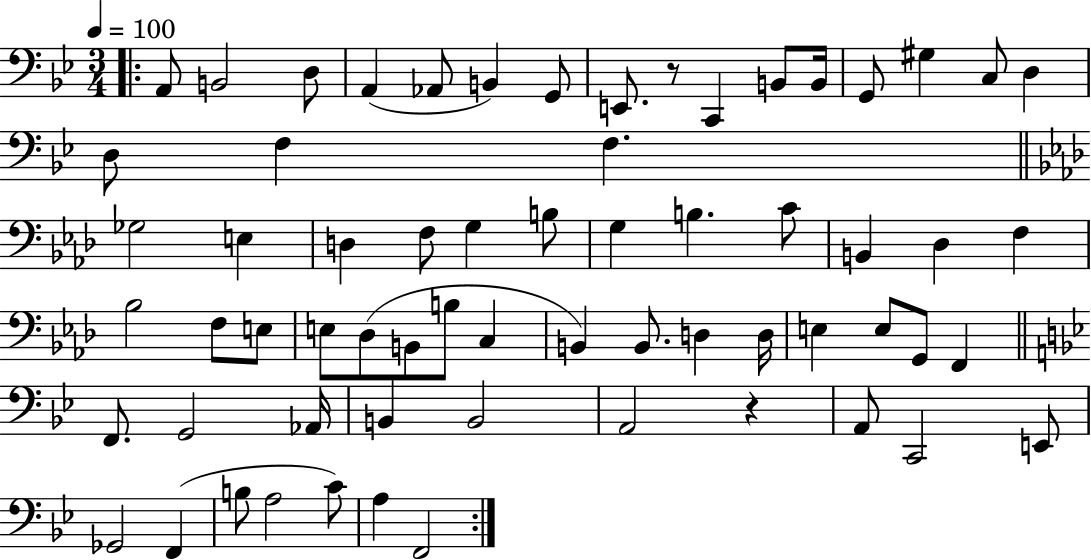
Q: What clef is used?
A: bass